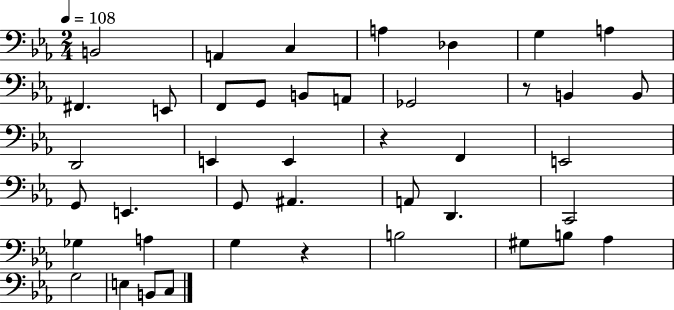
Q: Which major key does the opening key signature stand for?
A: Eb major